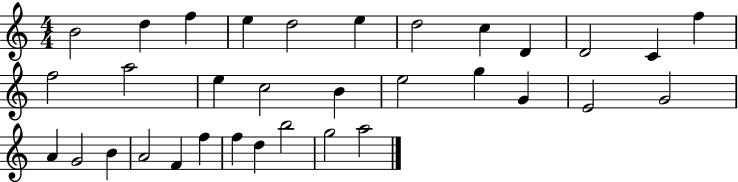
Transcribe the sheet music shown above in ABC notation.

X:1
T:
M:4/4
L:1/8
K:C
B4 d2 f2 | e2 d4 e2 | d4 c2 D2 | D4 C2 f2 |
f4 a4 | e2 c4 B2 | e4 g2 G2 | E4 G4 |
A2 G4 B2 | A4 F2 f2 | f2 d2 b4 | g4 a4 |]